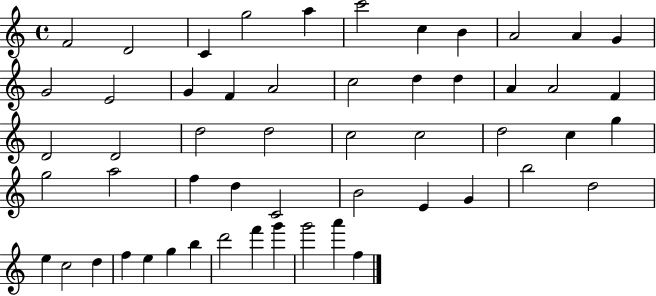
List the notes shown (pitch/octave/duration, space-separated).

F4/h D4/h C4/q G5/h A5/q C6/h C5/q B4/q A4/h A4/q G4/q G4/h E4/h G4/q F4/q A4/h C5/h D5/q D5/q A4/q A4/h F4/q D4/h D4/h D5/h D5/h C5/h C5/h D5/h C5/q G5/q G5/h A5/h F5/q D5/q C4/h B4/h E4/q G4/q B5/h D5/h E5/q C5/h D5/q F5/q E5/q G5/q B5/q D6/h F6/q G6/q G6/h A6/q F5/q